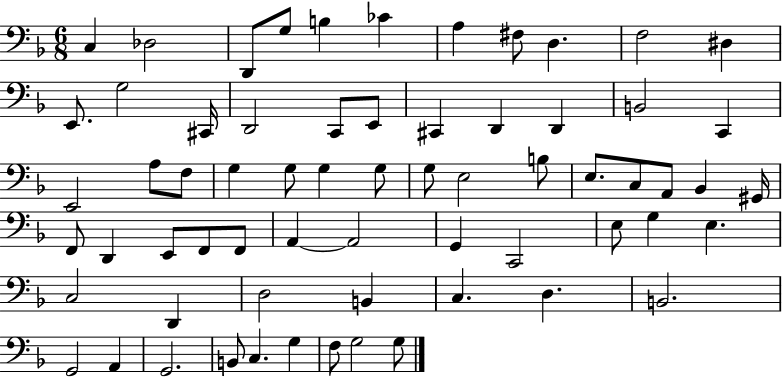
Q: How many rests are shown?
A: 0